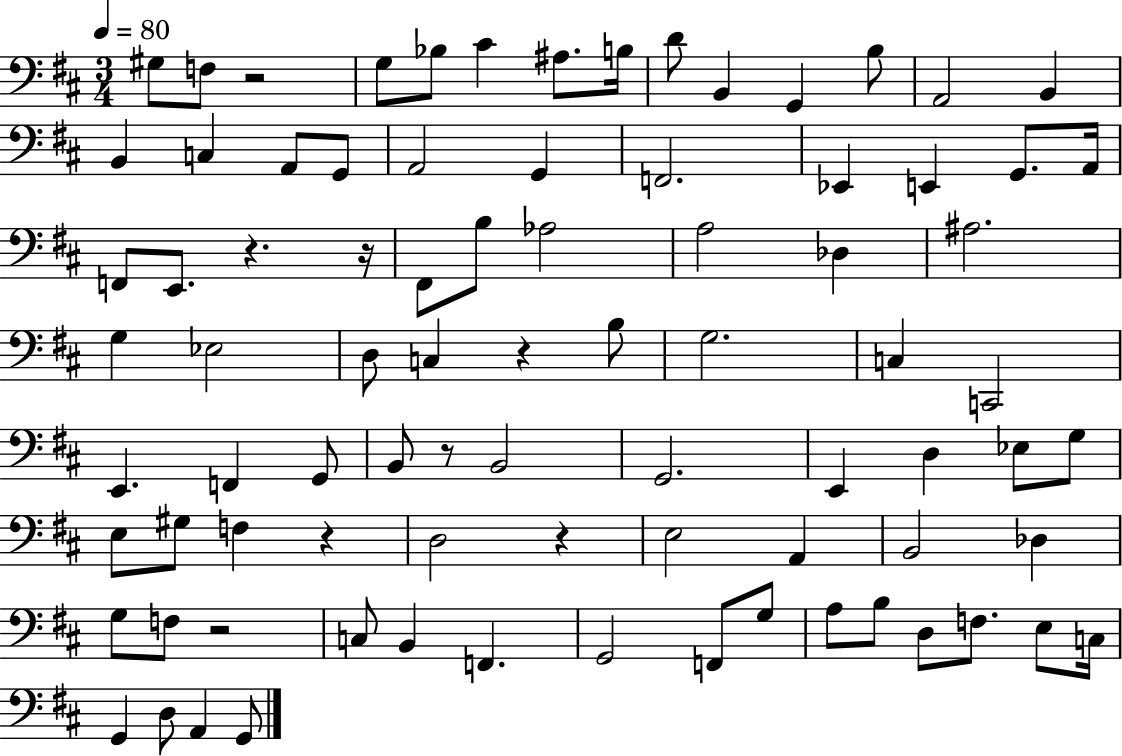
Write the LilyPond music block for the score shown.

{
  \clef bass
  \numericTimeSignature
  \time 3/4
  \key d \major
  \tempo 4 = 80
  gis8 f8 r2 | g8 bes8 cis'4 ais8. b16 | d'8 b,4 g,4 b8 | a,2 b,4 | \break b,4 c4 a,8 g,8 | a,2 g,4 | f,2. | ees,4 e,4 g,8. a,16 | \break f,8 e,8. r4. r16 | fis,8 b8 aes2 | a2 des4 | ais2. | \break g4 ees2 | d8 c4 r4 b8 | g2. | c4 c,2 | \break e,4. f,4 g,8 | b,8 r8 b,2 | g,2. | e,4 d4 ees8 g8 | \break e8 gis8 f4 r4 | d2 r4 | e2 a,4 | b,2 des4 | \break g8 f8 r2 | c8 b,4 f,4. | g,2 f,8 g8 | a8 b8 d8 f8. e8 c16 | \break g,4 d8 a,4 g,8 | \bar "|."
}